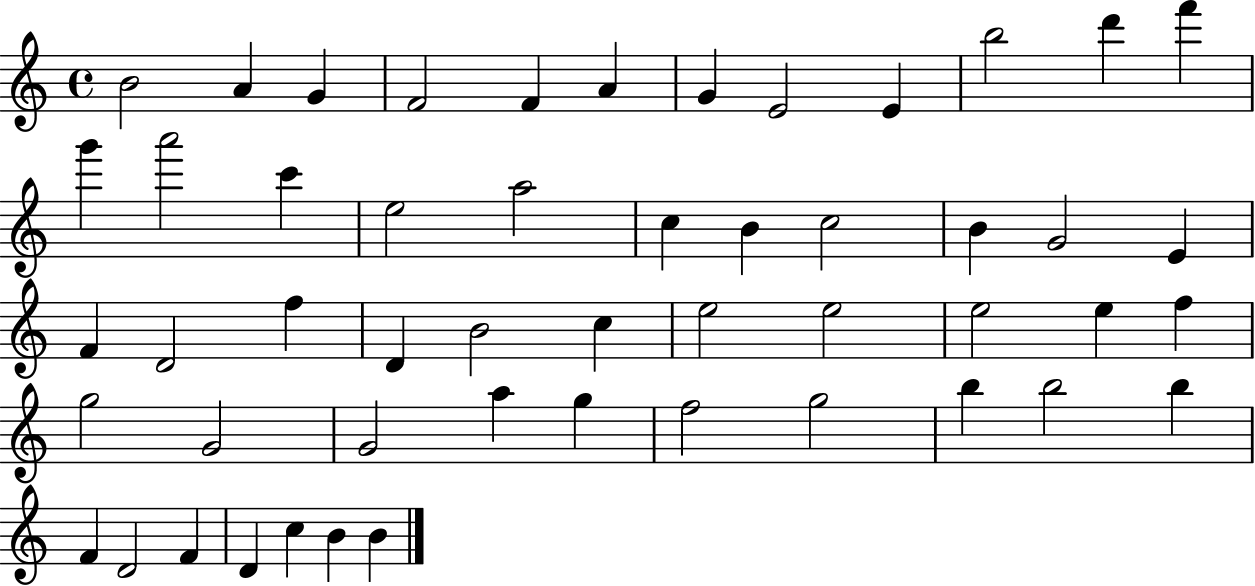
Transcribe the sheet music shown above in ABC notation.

X:1
T:
M:C
L:1/8
K:C
B4 A2 G2 | F4 F2 A2 | G2 E4 E2 | b4 d'2 f'2 |
g'2 a'4 c'2 | e4 a4 | c2 B2 c4 | B2 G4 E2 |
F2 D4 f2 | D2 B4 c2 | e4 e4 | e4 e2 f2 |
g4 G4 | G4 a2 g2 | f4 g4 | b2 b4 b2 |
F2 D4 F2 | D2 c2 B2 B2 |]